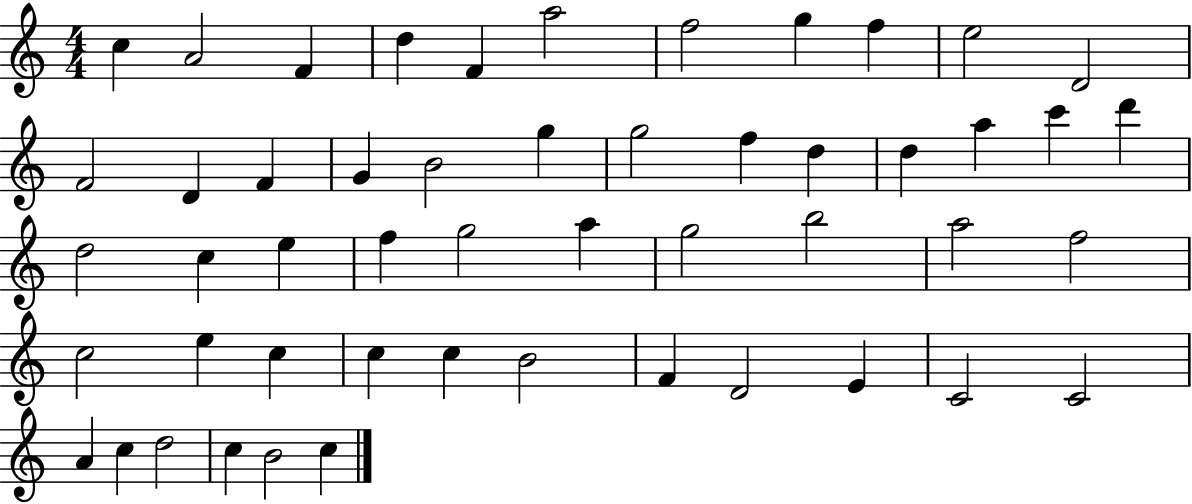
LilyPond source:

{
  \clef treble
  \numericTimeSignature
  \time 4/4
  \key c \major
  c''4 a'2 f'4 | d''4 f'4 a''2 | f''2 g''4 f''4 | e''2 d'2 | \break f'2 d'4 f'4 | g'4 b'2 g''4 | g''2 f''4 d''4 | d''4 a''4 c'''4 d'''4 | \break d''2 c''4 e''4 | f''4 g''2 a''4 | g''2 b''2 | a''2 f''2 | \break c''2 e''4 c''4 | c''4 c''4 b'2 | f'4 d'2 e'4 | c'2 c'2 | \break a'4 c''4 d''2 | c''4 b'2 c''4 | \bar "|."
}